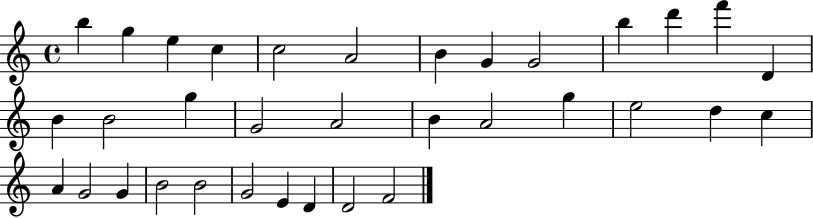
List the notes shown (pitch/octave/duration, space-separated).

B5/q G5/q E5/q C5/q C5/h A4/h B4/q G4/q G4/h B5/q D6/q F6/q D4/q B4/q B4/h G5/q G4/h A4/h B4/q A4/h G5/q E5/h D5/q C5/q A4/q G4/h G4/q B4/h B4/h G4/h E4/q D4/q D4/h F4/h